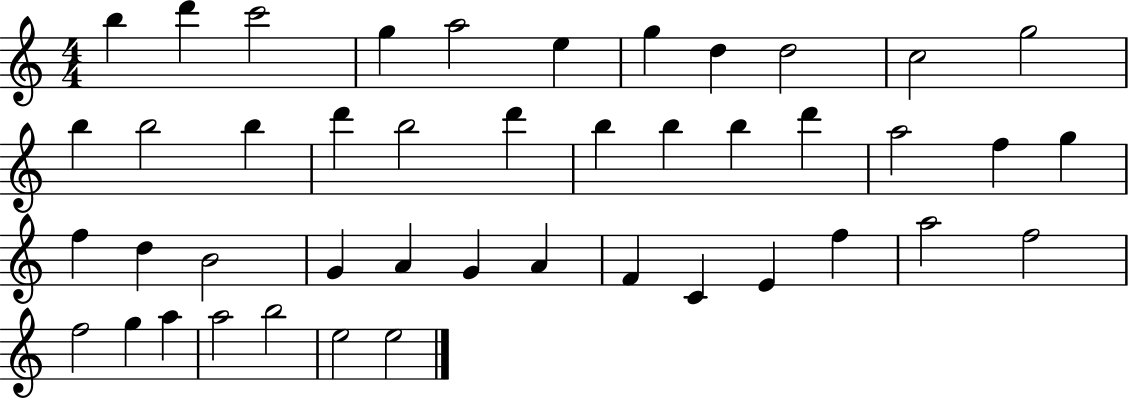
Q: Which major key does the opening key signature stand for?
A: C major